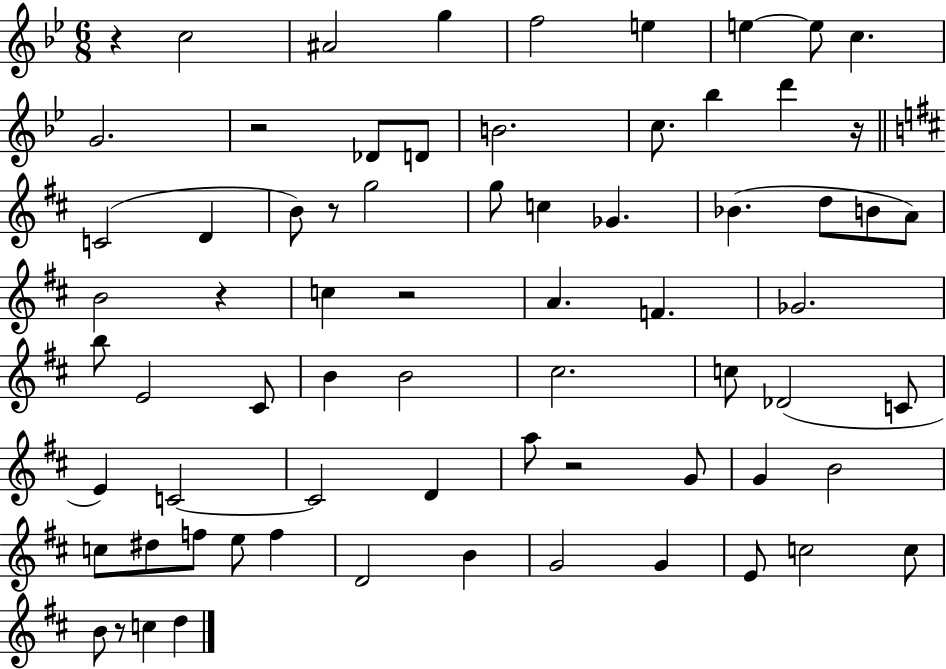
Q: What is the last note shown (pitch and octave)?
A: D5